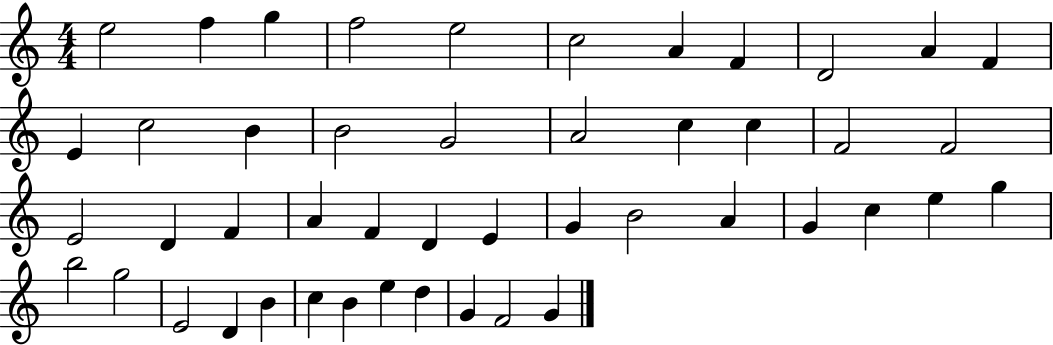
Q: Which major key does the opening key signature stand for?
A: C major